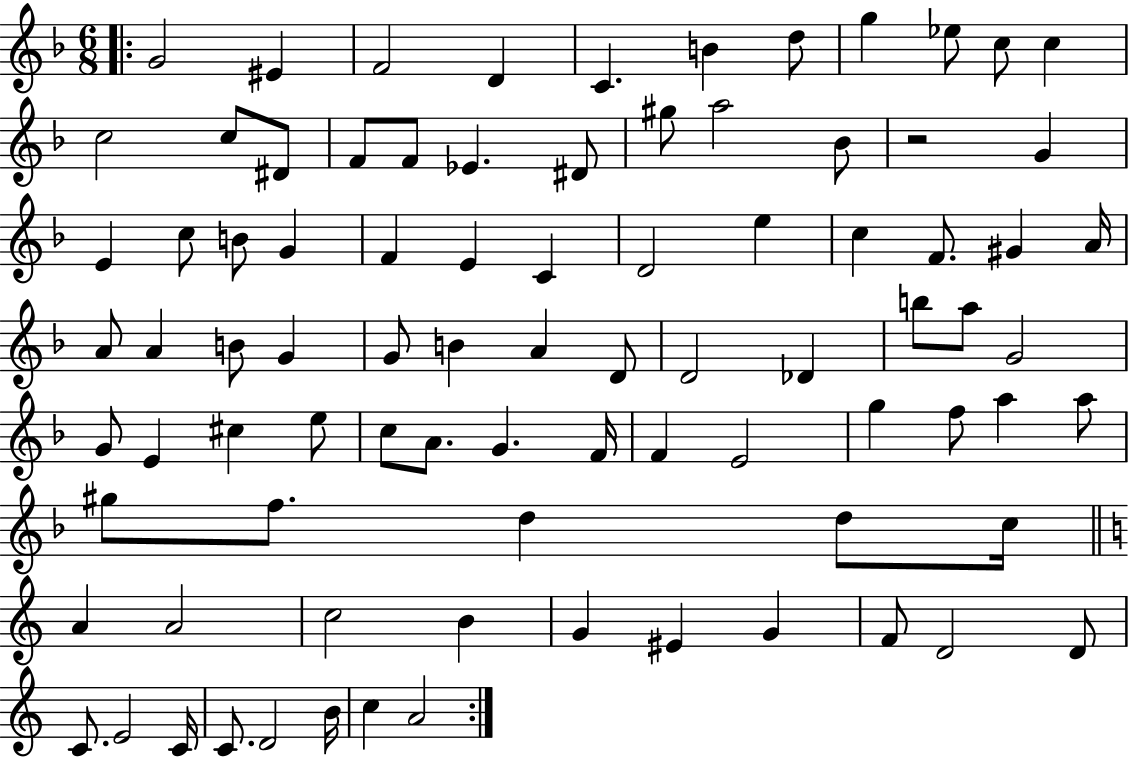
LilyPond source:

{
  \clef treble
  \numericTimeSignature
  \time 6/8
  \key f \major
  \repeat volta 2 { \bar ".|:" g'2 eis'4 | f'2 d'4 | c'4. b'4 d''8 | g''4 ees''8 c''8 c''4 | \break c''2 c''8 dis'8 | f'8 f'8 ees'4. dis'8 | gis''8 a''2 bes'8 | r2 g'4 | \break e'4 c''8 b'8 g'4 | f'4 e'4 c'4 | d'2 e''4 | c''4 f'8. gis'4 a'16 | \break a'8 a'4 b'8 g'4 | g'8 b'4 a'4 d'8 | d'2 des'4 | b''8 a''8 g'2 | \break g'8 e'4 cis''4 e''8 | c''8 a'8. g'4. f'16 | f'4 e'2 | g''4 f''8 a''4 a''8 | \break gis''8 f''8. d''4 d''8 c''16 | \bar "||" \break \key a \minor a'4 a'2 | c''2 b'4 | g'4 eis'4 g'4 | f'8 d'2 d'8 | \break c'8. e'2 c'16 | c'8. d'2 b'16 | c''4 a'2 | }
}